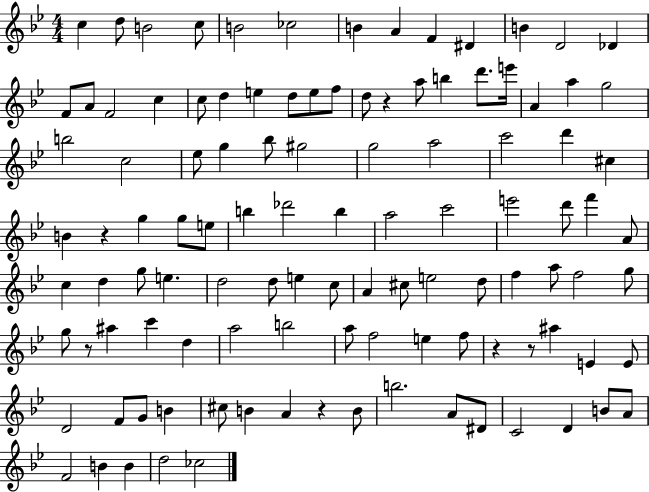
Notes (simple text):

C5/q D5/e B4/h C5/e B4/h Cb5/h B4/q A4/q F4/q D#4/q B4/q D4/h Db4/q F4/e A4/e F4/h C5/q C5/e D5/q E5/q D5/e E5/e F5/e D5/e R/q A5/e B5/q D6/e. E6/s A4/q A5/q G5/h B5/h C5/h Eb5/e G5/q Bb5/e G#5/h G5/h A5/h C6/h D6/q C#5/q B4/q R/q G5/q G5/e E5/e B5/q Db6/h B5/q A5/h C6/h E6/h D6/e F6/q A4/e C5/q D5/q G5/e E5/q. D5/h D5/e E5/q C5/e A4/q C#5/e E5/h D5/e F5/q A5/e F5/h G5/e G5/e R/e A#5/q C6/q D5/q A5/h B5/h A5/e F5/h E5/q F5/e R/q R/e A#5/q E4/q E4/e D4/h F4/e G4/e B4/q C#5/e B4/q A4/q R/q B4/e B5/h. A4/e D#4/e C4/h D4/q B4/e A4/e F4/h B4/q B4/q D5/h Cb5/h